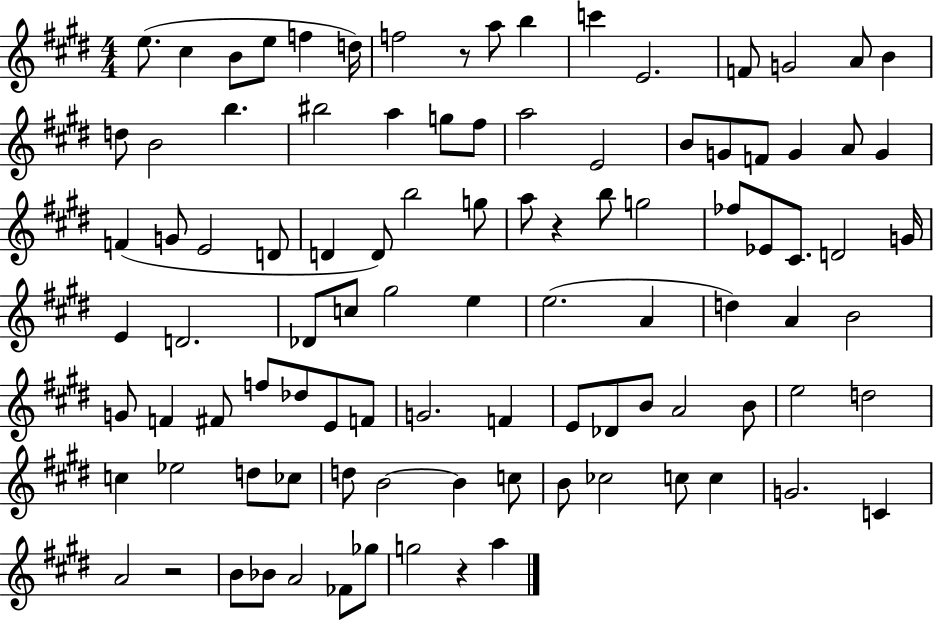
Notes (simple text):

E5/e. C#5/q B4/e E5/e F5/q D5/s F5/h R/e A5/e B5/q C6/q E4/h. F4/e G4/h A4/e B4/q D5/e B4/h B5/q. B#5/h A5/q G5/e F#5/e A5/h E4/h B4/e G4/e F4/e G4/q A4/e G4/q F4/q G4/e E4/h D4/e D4/q D4/e B5/h G5/e A5/e R/q B5/e G5/h Fb5/e Eb4/e C#4/e. D4/h G4/s E4/q D4/h. Db4/e C5/e G#5/h E5/q E5/h. A4/q D5/q A4/q B4/h G4/e F4/q F#4/e F5/e Db5/e E4/e F4/e G4/h. F4/q E4/e Db4/e B4/e A4/h B4/e E5/h D5/h C5/q Eb5/h D5/e Cb5/e D5/e B4/h B4/q C5/e B4/e Cb5/h C5/e C5/q G4/h. C4/q A4/h R/h B4/e Bb4/e A4/h Fb4/e Gb5/e G5/h R/q A5/q